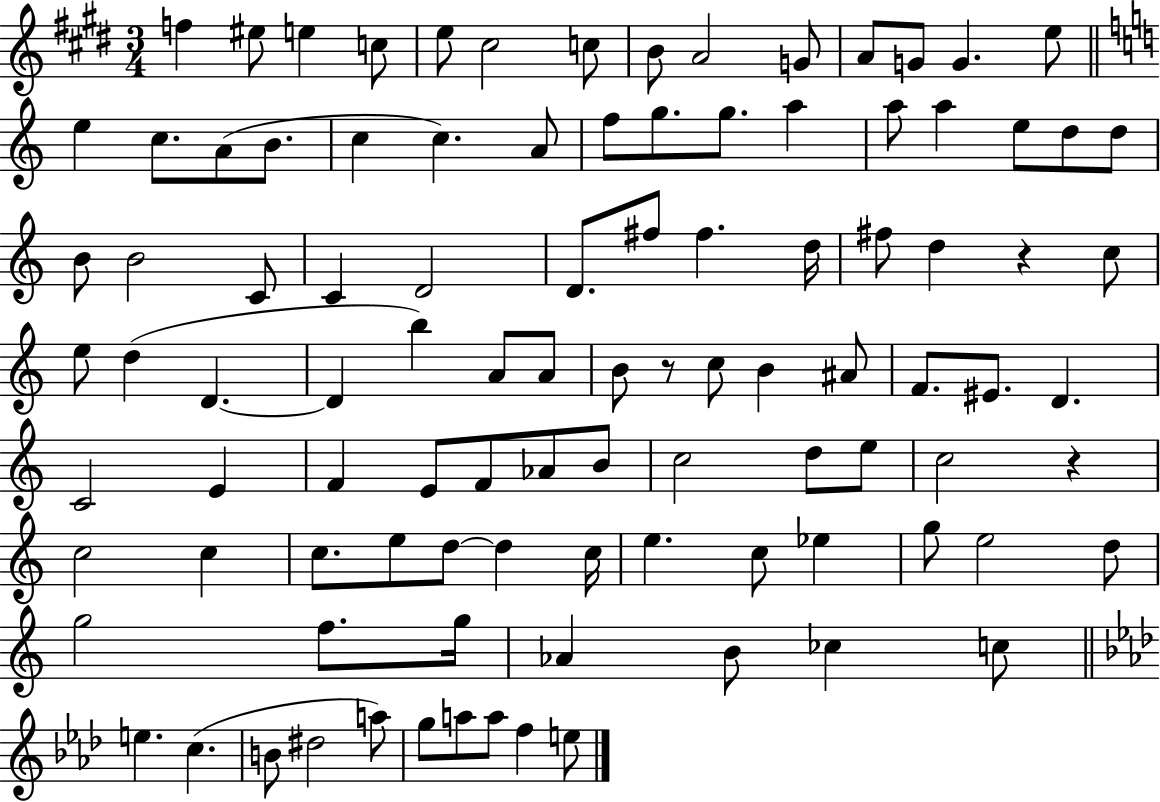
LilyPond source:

{
  \clef treble
  \numericTimeSignature
  \time 3/4
  \key e \major
  f''4 eis''8 e''4 c''8 | e''8 cis''2 c''8 | b'8 a'2 g'8 | a'8 g'8 g'4. e''8 | \break \bar "||" \break \key c \major e''4 c''8. a'8( b'8. | c''4 c''4.) a'8 | f''8 g''8. g''8. a''4 | a''8 a''4 e''8 d''8 d''8 | \break b'8 b'2 c'8 | c'4 d'2 | d'8. fis''8 fis''4. d''16 | fis''8 d''4 r4 c''8 | \break e''8 d''4( d'4.~ | d'4 b''4) a'8 a'8 | b'8 r8 c''8 b'4 ais'8 | f'8. eis'8. d'4. | \break c'2 e'4 | f'4 e'8 f'8 aes'8 b'8 | c''2 d''8 e''8 | c''2 r4 | \break c''2 c''4 | c''8. e''8 d''8~ d''4 c''16 | e''4. c''8 ees''4 | g''8 e''2 d''8 | \break g''2 f''8. g''16 | aes'4 b'8 ces''4 c''8 | \bar "||" \break \key f \minor e''4. c''4.( | b'8 dis''2 a''8) | g''8 a''8 a''8 f''4 e''8 | \bar "|."
}